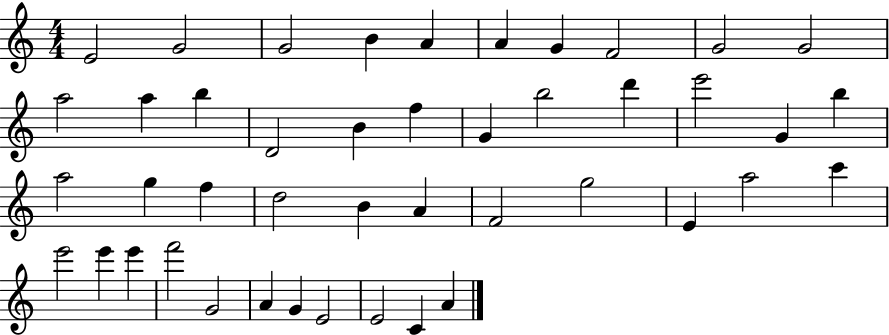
X:1
T:
M:4/4
L:1/8
K:C
E4 G4 | G4 B2 A2 | A2 G2 F4 | G4 G4 |
a4 a2 b2 | D4 B2 f2 | G2 b4 d'2 | e'4 G2 b2 |
a4 g2 f2 | d4 B2 A2 | F4 g4 | E2 a4 c'2 |
e'4 e'2 e'2 | f'4 G4 | A2 G2 E4 | E4 C2 A2 |]